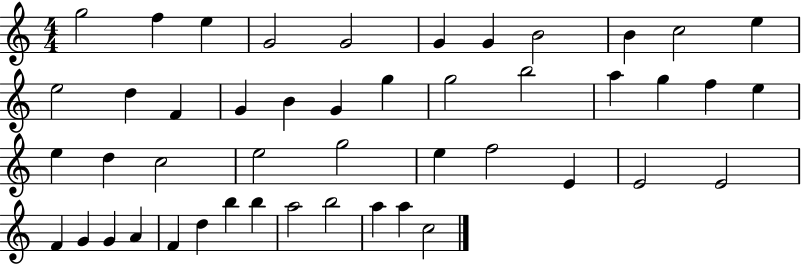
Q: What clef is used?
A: treble